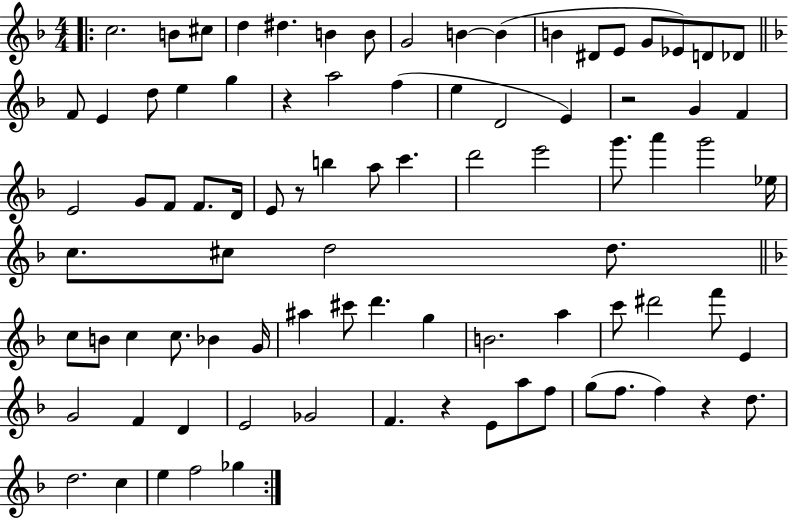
C5/h. B4/e C#5/e D5/q D#5/q. B4/q B4/e G4/h B4/q B4/q B4/q D#4/e E4/e G4/e Eb4/e D4/e Db4/e F4/e E4/q D5/e E5/q G5/q R/q A5/h F5/q E5/q D4/h E4/q R/h G4/q F4/q E4/h G4/e F4/e F4/e. D4/s E4/e R/e B5/q A5/e C6/q. D6/h E6/h G6/e. A6/q G6/h Eb5/s C5/e. C#5/e D5/h D5/e. C5/e B4/e C5/q C5/e. Bb4/q G4/s A#5/q C#6/e D6/q. G5/q B4/h. A5/q C6/e D#6/h F6/e E4/q G4/h F4/q D4/q E4/h Gb4/h F4/q. R/q E4/e A5/e F5/e G5/e F5/e. F5/q R/q D5/e. D5/h. C5/q E5/q F5/h Gb5/q